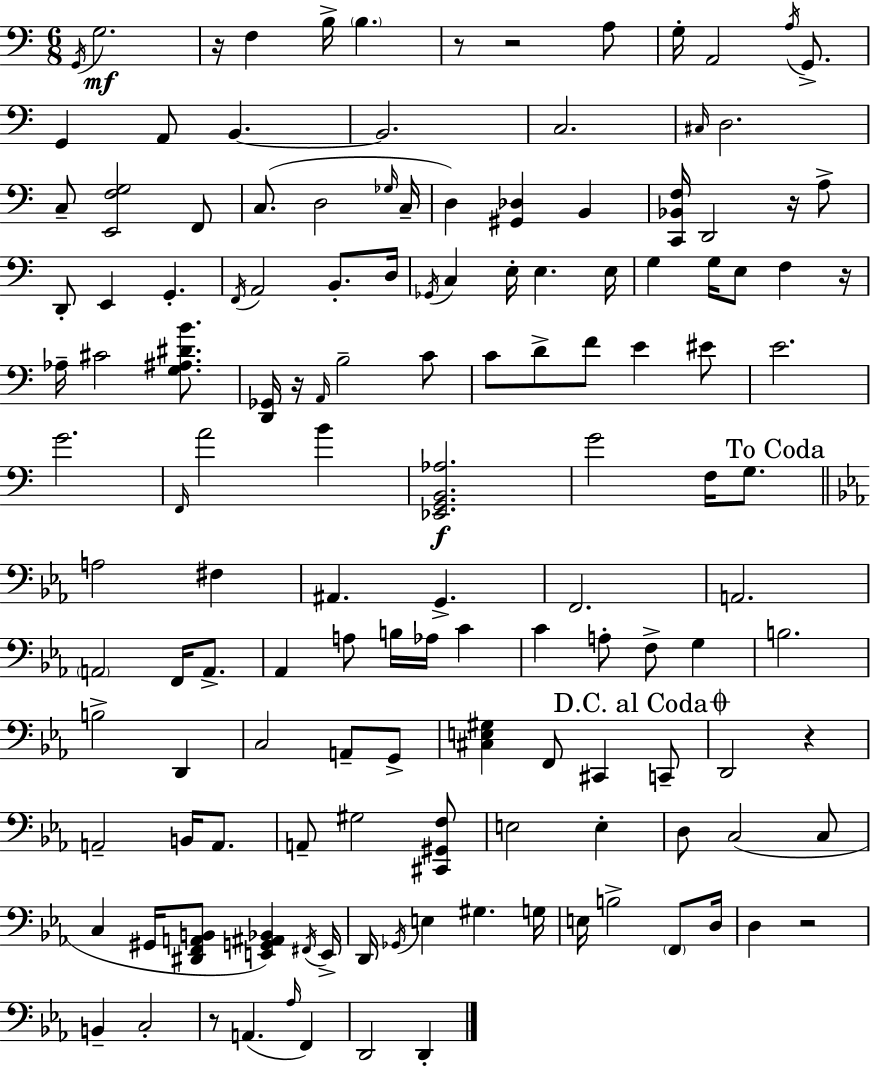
{G2/s} G3/h. R/s F3/q B3/s B3/q. R/e R/h A3/e G3/s A2/h {A3/s} G2/e. G2/q A2/e B2/q. B2/h. C3/h. {C#3/s} D3/h. C3/e [E2,F3,G3]/h F2/e C3/e. D3/h {Gb3/s} C3/s D3/q [G#2,Db3]/q B2/q [C2,Bb2,F3]/s D2/h R/s A3/e D2/e E2/q G2/q. {F2/s} A2/h B2/e. D3/s {Gb2/s} C3/q E3/s E3/q. E3/s G3/q G3/s E3/e F3/q R/s Ab3/s C#4/h [G3,A#3,D#4,B4]/e. [D2,Gb2]/s R/s {A2/s} B3/h C4/e C4/e D4/e F4/e E4/q E#4/e E4/h. G4/h. {F2/s} A4/h B4/q [Eb2,G2,B2,Ab3]/h. G4/h F3/s G3/e. A3/h F#3/q A#2/q. G2/q. F2/h. A2/h. A2/h F2/s A2/e. Ab2/q A3/e B3/s Ab3/s C4/q C4/q A3/e F3/e G3/q B3/h. B3/h D2/q C3/h A2/e G2/e [C#3,E3,G#3]/q F2/e C#2/q C2/e D2/h R/q A2/h B2/s A2/e. A2/e G#3/h [C#2,G#2,F3]/e E3/h E3/q D3/e C3/h C3/e C3/q G#2/s [D#2,F2,A2,B2]/e [E2,G2,A#2,Bb2]/q {F#2/s} E2/s D2/s {Gb2/s} E3/q G#3/q. G3/s E3/s B3/h F2/e D3/s D3/q R/h B2/q C3/h R/e A2/q. {Ab3/s} F2/q D2/h D2/q